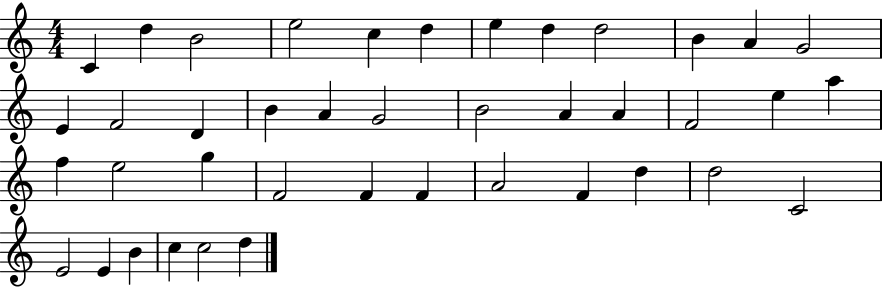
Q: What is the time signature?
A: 4/4